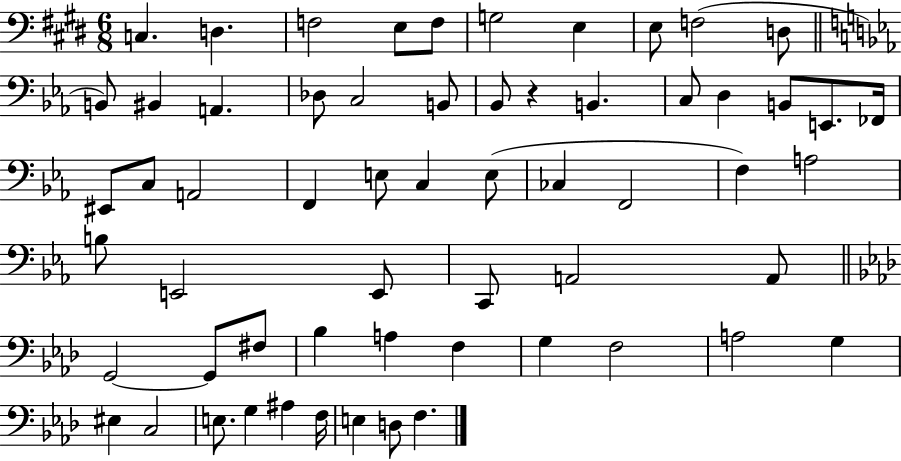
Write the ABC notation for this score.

X:1
T:
M:6/8
L:1/8
K:E clef=bass
=C,3 =D,3 | =F,4 E, =F, | =G,4 E,2 | E, (=F,4 =D, ||
K:Cm clef=bass
=B,,) ^B,,2 =A,,3 | _D, C,4 =B,, | B,, z2 =B,,3 | C, D,2 =B,, =E,,3/2 _F,,/2 |
^E,, C, =A,,4 | F,,2 =E, C,2 (=E, | _C,2 F,,4 | F,2) =A,4 |
=B, =E,,4 =E,, | C,, =A,,4 =A,, ||
K:Ab clef=bass
G,,4- G,, ^F, | B,2 =A,2 F,2 | G,2 F,4 | =A,4 G,2 |
^E,2 C,4 | =E,3/2 G,2 ^A,2 F,/2 | =E,2 =D, F,3 |]